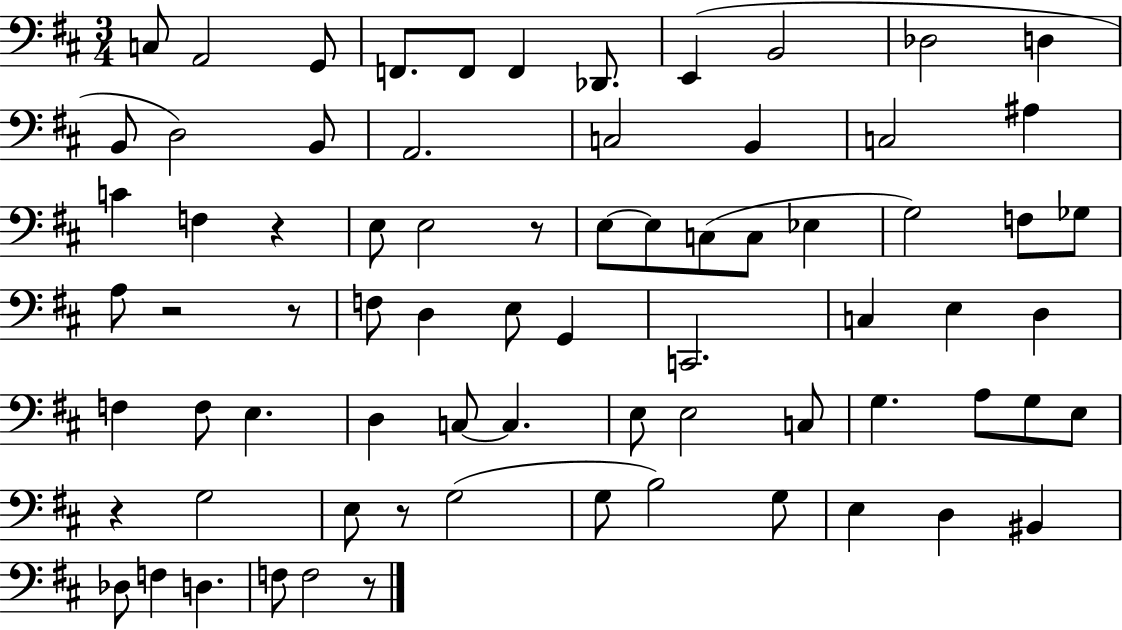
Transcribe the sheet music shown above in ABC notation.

X:1
T:
M:3/4
L:1/8
K:D clef=bass
=C, A,,4 G,, | =F,,3/2 =F,, =F,,2 _D,,3/2 | (E,,2 B,,4 | _D,4 =D,2 |
B,, D,4) B,, | A,,6 | =C,4 B,,2 | =C,4 ^A,2 |
=C2 =F,2 z2 | E, E,4 z | E,- E, (=C, =C, _E,2 | G,4) =F, _G, |
A, z4 z | =F, D,2 E, G,,2 | =C,,6 | =C,2 E,2 D,2 |
=F,2 =F, E,3 | D,2 =C,- =C,3 | E, E,4 =C, | G,3 A, G, E, |
z2 G,4 | E, z (G,4 | G, B,4) G, | E,2 D,2 ^B,,2 |
_D, =F,2 =D,3 | =F, =F,4 z |]